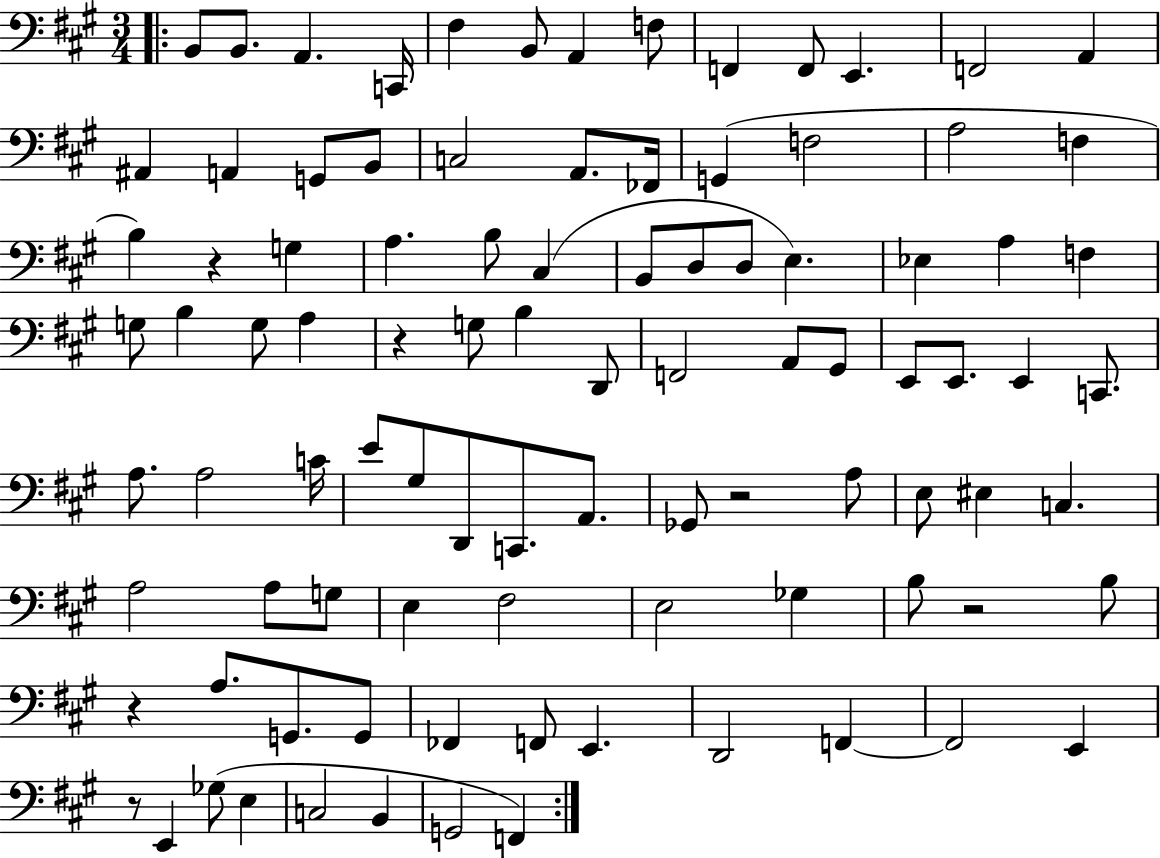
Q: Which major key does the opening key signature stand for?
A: A major